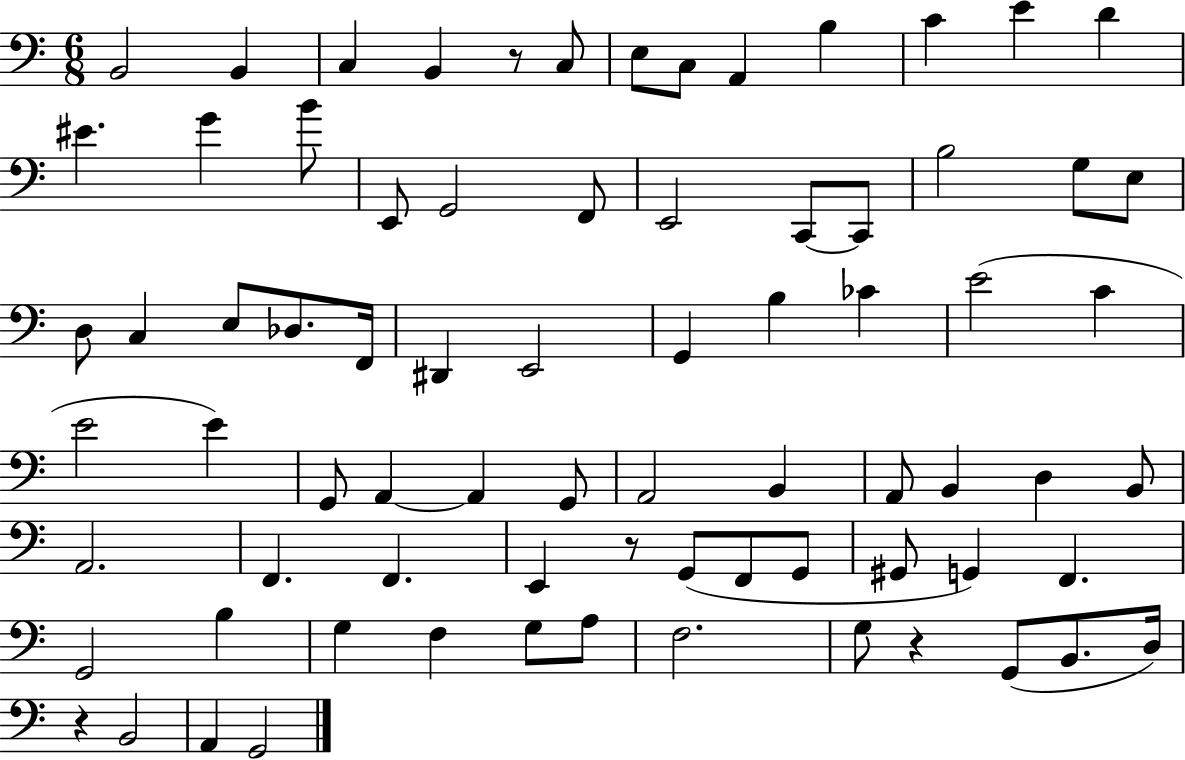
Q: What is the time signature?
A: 6/8